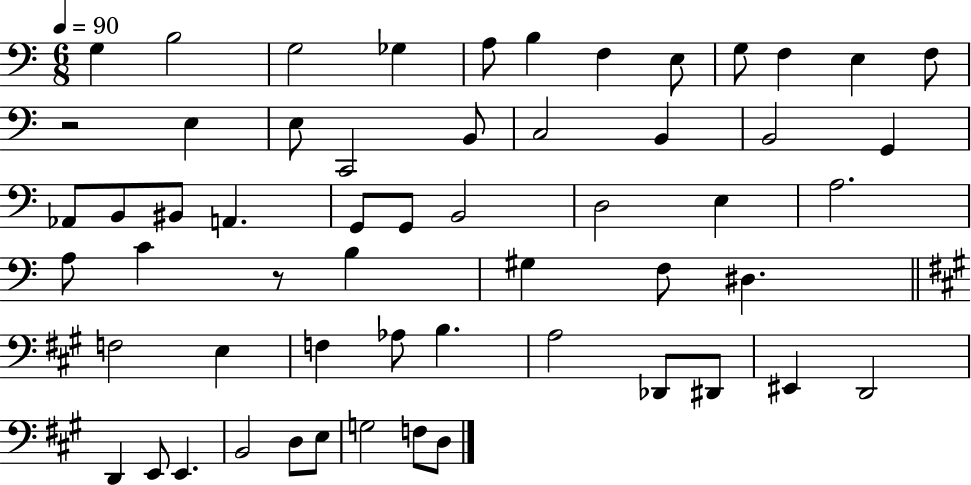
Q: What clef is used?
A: bass